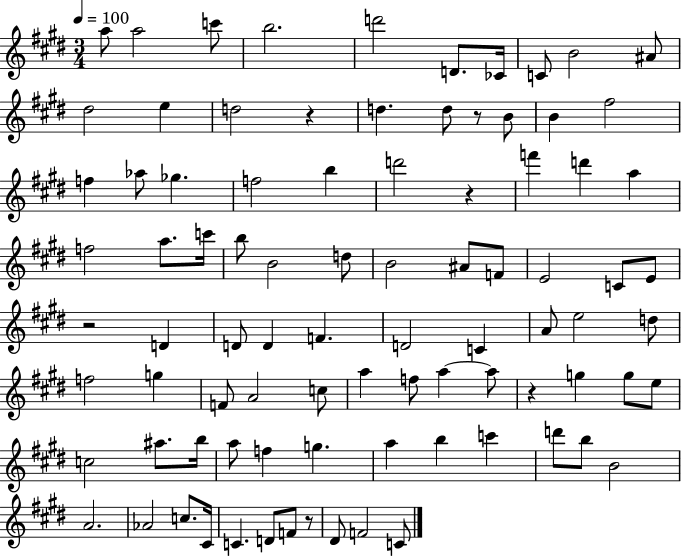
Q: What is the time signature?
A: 3/4